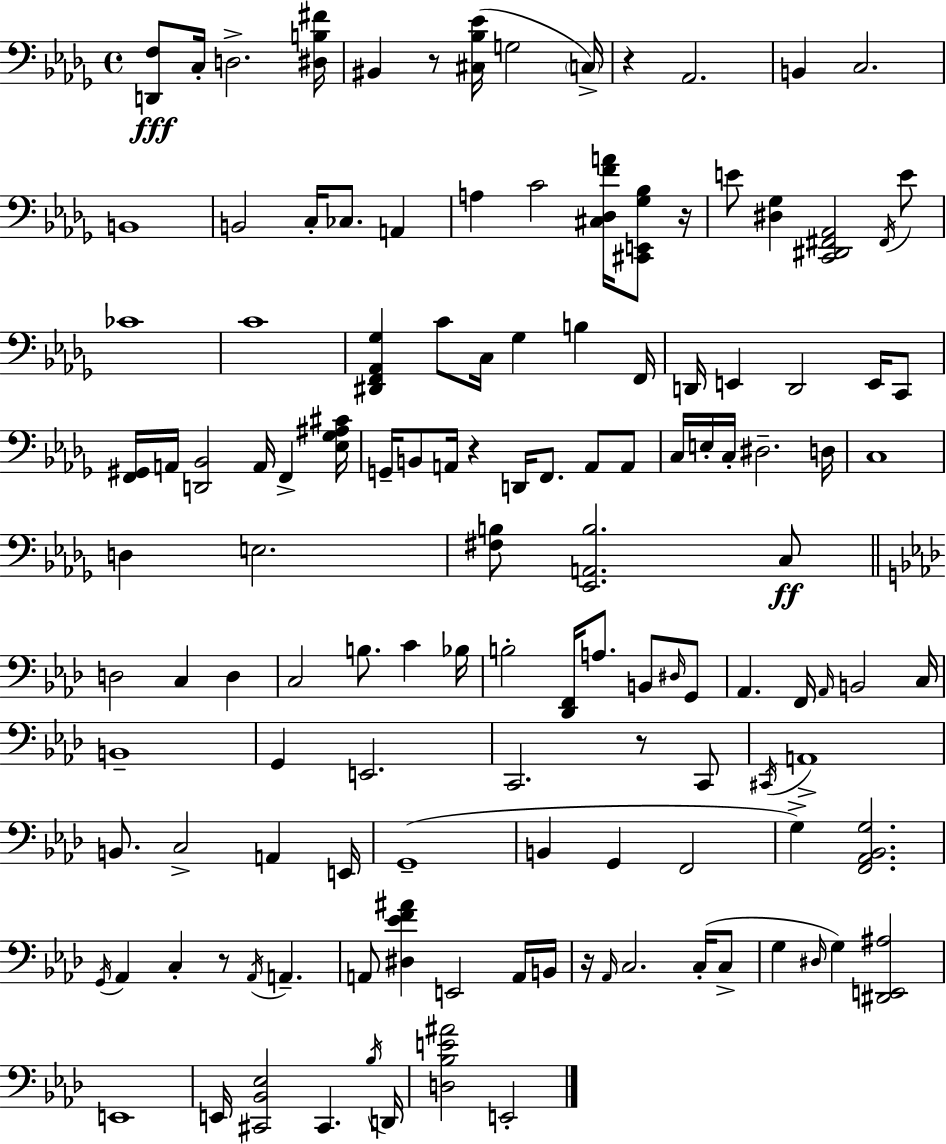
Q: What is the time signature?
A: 4/4